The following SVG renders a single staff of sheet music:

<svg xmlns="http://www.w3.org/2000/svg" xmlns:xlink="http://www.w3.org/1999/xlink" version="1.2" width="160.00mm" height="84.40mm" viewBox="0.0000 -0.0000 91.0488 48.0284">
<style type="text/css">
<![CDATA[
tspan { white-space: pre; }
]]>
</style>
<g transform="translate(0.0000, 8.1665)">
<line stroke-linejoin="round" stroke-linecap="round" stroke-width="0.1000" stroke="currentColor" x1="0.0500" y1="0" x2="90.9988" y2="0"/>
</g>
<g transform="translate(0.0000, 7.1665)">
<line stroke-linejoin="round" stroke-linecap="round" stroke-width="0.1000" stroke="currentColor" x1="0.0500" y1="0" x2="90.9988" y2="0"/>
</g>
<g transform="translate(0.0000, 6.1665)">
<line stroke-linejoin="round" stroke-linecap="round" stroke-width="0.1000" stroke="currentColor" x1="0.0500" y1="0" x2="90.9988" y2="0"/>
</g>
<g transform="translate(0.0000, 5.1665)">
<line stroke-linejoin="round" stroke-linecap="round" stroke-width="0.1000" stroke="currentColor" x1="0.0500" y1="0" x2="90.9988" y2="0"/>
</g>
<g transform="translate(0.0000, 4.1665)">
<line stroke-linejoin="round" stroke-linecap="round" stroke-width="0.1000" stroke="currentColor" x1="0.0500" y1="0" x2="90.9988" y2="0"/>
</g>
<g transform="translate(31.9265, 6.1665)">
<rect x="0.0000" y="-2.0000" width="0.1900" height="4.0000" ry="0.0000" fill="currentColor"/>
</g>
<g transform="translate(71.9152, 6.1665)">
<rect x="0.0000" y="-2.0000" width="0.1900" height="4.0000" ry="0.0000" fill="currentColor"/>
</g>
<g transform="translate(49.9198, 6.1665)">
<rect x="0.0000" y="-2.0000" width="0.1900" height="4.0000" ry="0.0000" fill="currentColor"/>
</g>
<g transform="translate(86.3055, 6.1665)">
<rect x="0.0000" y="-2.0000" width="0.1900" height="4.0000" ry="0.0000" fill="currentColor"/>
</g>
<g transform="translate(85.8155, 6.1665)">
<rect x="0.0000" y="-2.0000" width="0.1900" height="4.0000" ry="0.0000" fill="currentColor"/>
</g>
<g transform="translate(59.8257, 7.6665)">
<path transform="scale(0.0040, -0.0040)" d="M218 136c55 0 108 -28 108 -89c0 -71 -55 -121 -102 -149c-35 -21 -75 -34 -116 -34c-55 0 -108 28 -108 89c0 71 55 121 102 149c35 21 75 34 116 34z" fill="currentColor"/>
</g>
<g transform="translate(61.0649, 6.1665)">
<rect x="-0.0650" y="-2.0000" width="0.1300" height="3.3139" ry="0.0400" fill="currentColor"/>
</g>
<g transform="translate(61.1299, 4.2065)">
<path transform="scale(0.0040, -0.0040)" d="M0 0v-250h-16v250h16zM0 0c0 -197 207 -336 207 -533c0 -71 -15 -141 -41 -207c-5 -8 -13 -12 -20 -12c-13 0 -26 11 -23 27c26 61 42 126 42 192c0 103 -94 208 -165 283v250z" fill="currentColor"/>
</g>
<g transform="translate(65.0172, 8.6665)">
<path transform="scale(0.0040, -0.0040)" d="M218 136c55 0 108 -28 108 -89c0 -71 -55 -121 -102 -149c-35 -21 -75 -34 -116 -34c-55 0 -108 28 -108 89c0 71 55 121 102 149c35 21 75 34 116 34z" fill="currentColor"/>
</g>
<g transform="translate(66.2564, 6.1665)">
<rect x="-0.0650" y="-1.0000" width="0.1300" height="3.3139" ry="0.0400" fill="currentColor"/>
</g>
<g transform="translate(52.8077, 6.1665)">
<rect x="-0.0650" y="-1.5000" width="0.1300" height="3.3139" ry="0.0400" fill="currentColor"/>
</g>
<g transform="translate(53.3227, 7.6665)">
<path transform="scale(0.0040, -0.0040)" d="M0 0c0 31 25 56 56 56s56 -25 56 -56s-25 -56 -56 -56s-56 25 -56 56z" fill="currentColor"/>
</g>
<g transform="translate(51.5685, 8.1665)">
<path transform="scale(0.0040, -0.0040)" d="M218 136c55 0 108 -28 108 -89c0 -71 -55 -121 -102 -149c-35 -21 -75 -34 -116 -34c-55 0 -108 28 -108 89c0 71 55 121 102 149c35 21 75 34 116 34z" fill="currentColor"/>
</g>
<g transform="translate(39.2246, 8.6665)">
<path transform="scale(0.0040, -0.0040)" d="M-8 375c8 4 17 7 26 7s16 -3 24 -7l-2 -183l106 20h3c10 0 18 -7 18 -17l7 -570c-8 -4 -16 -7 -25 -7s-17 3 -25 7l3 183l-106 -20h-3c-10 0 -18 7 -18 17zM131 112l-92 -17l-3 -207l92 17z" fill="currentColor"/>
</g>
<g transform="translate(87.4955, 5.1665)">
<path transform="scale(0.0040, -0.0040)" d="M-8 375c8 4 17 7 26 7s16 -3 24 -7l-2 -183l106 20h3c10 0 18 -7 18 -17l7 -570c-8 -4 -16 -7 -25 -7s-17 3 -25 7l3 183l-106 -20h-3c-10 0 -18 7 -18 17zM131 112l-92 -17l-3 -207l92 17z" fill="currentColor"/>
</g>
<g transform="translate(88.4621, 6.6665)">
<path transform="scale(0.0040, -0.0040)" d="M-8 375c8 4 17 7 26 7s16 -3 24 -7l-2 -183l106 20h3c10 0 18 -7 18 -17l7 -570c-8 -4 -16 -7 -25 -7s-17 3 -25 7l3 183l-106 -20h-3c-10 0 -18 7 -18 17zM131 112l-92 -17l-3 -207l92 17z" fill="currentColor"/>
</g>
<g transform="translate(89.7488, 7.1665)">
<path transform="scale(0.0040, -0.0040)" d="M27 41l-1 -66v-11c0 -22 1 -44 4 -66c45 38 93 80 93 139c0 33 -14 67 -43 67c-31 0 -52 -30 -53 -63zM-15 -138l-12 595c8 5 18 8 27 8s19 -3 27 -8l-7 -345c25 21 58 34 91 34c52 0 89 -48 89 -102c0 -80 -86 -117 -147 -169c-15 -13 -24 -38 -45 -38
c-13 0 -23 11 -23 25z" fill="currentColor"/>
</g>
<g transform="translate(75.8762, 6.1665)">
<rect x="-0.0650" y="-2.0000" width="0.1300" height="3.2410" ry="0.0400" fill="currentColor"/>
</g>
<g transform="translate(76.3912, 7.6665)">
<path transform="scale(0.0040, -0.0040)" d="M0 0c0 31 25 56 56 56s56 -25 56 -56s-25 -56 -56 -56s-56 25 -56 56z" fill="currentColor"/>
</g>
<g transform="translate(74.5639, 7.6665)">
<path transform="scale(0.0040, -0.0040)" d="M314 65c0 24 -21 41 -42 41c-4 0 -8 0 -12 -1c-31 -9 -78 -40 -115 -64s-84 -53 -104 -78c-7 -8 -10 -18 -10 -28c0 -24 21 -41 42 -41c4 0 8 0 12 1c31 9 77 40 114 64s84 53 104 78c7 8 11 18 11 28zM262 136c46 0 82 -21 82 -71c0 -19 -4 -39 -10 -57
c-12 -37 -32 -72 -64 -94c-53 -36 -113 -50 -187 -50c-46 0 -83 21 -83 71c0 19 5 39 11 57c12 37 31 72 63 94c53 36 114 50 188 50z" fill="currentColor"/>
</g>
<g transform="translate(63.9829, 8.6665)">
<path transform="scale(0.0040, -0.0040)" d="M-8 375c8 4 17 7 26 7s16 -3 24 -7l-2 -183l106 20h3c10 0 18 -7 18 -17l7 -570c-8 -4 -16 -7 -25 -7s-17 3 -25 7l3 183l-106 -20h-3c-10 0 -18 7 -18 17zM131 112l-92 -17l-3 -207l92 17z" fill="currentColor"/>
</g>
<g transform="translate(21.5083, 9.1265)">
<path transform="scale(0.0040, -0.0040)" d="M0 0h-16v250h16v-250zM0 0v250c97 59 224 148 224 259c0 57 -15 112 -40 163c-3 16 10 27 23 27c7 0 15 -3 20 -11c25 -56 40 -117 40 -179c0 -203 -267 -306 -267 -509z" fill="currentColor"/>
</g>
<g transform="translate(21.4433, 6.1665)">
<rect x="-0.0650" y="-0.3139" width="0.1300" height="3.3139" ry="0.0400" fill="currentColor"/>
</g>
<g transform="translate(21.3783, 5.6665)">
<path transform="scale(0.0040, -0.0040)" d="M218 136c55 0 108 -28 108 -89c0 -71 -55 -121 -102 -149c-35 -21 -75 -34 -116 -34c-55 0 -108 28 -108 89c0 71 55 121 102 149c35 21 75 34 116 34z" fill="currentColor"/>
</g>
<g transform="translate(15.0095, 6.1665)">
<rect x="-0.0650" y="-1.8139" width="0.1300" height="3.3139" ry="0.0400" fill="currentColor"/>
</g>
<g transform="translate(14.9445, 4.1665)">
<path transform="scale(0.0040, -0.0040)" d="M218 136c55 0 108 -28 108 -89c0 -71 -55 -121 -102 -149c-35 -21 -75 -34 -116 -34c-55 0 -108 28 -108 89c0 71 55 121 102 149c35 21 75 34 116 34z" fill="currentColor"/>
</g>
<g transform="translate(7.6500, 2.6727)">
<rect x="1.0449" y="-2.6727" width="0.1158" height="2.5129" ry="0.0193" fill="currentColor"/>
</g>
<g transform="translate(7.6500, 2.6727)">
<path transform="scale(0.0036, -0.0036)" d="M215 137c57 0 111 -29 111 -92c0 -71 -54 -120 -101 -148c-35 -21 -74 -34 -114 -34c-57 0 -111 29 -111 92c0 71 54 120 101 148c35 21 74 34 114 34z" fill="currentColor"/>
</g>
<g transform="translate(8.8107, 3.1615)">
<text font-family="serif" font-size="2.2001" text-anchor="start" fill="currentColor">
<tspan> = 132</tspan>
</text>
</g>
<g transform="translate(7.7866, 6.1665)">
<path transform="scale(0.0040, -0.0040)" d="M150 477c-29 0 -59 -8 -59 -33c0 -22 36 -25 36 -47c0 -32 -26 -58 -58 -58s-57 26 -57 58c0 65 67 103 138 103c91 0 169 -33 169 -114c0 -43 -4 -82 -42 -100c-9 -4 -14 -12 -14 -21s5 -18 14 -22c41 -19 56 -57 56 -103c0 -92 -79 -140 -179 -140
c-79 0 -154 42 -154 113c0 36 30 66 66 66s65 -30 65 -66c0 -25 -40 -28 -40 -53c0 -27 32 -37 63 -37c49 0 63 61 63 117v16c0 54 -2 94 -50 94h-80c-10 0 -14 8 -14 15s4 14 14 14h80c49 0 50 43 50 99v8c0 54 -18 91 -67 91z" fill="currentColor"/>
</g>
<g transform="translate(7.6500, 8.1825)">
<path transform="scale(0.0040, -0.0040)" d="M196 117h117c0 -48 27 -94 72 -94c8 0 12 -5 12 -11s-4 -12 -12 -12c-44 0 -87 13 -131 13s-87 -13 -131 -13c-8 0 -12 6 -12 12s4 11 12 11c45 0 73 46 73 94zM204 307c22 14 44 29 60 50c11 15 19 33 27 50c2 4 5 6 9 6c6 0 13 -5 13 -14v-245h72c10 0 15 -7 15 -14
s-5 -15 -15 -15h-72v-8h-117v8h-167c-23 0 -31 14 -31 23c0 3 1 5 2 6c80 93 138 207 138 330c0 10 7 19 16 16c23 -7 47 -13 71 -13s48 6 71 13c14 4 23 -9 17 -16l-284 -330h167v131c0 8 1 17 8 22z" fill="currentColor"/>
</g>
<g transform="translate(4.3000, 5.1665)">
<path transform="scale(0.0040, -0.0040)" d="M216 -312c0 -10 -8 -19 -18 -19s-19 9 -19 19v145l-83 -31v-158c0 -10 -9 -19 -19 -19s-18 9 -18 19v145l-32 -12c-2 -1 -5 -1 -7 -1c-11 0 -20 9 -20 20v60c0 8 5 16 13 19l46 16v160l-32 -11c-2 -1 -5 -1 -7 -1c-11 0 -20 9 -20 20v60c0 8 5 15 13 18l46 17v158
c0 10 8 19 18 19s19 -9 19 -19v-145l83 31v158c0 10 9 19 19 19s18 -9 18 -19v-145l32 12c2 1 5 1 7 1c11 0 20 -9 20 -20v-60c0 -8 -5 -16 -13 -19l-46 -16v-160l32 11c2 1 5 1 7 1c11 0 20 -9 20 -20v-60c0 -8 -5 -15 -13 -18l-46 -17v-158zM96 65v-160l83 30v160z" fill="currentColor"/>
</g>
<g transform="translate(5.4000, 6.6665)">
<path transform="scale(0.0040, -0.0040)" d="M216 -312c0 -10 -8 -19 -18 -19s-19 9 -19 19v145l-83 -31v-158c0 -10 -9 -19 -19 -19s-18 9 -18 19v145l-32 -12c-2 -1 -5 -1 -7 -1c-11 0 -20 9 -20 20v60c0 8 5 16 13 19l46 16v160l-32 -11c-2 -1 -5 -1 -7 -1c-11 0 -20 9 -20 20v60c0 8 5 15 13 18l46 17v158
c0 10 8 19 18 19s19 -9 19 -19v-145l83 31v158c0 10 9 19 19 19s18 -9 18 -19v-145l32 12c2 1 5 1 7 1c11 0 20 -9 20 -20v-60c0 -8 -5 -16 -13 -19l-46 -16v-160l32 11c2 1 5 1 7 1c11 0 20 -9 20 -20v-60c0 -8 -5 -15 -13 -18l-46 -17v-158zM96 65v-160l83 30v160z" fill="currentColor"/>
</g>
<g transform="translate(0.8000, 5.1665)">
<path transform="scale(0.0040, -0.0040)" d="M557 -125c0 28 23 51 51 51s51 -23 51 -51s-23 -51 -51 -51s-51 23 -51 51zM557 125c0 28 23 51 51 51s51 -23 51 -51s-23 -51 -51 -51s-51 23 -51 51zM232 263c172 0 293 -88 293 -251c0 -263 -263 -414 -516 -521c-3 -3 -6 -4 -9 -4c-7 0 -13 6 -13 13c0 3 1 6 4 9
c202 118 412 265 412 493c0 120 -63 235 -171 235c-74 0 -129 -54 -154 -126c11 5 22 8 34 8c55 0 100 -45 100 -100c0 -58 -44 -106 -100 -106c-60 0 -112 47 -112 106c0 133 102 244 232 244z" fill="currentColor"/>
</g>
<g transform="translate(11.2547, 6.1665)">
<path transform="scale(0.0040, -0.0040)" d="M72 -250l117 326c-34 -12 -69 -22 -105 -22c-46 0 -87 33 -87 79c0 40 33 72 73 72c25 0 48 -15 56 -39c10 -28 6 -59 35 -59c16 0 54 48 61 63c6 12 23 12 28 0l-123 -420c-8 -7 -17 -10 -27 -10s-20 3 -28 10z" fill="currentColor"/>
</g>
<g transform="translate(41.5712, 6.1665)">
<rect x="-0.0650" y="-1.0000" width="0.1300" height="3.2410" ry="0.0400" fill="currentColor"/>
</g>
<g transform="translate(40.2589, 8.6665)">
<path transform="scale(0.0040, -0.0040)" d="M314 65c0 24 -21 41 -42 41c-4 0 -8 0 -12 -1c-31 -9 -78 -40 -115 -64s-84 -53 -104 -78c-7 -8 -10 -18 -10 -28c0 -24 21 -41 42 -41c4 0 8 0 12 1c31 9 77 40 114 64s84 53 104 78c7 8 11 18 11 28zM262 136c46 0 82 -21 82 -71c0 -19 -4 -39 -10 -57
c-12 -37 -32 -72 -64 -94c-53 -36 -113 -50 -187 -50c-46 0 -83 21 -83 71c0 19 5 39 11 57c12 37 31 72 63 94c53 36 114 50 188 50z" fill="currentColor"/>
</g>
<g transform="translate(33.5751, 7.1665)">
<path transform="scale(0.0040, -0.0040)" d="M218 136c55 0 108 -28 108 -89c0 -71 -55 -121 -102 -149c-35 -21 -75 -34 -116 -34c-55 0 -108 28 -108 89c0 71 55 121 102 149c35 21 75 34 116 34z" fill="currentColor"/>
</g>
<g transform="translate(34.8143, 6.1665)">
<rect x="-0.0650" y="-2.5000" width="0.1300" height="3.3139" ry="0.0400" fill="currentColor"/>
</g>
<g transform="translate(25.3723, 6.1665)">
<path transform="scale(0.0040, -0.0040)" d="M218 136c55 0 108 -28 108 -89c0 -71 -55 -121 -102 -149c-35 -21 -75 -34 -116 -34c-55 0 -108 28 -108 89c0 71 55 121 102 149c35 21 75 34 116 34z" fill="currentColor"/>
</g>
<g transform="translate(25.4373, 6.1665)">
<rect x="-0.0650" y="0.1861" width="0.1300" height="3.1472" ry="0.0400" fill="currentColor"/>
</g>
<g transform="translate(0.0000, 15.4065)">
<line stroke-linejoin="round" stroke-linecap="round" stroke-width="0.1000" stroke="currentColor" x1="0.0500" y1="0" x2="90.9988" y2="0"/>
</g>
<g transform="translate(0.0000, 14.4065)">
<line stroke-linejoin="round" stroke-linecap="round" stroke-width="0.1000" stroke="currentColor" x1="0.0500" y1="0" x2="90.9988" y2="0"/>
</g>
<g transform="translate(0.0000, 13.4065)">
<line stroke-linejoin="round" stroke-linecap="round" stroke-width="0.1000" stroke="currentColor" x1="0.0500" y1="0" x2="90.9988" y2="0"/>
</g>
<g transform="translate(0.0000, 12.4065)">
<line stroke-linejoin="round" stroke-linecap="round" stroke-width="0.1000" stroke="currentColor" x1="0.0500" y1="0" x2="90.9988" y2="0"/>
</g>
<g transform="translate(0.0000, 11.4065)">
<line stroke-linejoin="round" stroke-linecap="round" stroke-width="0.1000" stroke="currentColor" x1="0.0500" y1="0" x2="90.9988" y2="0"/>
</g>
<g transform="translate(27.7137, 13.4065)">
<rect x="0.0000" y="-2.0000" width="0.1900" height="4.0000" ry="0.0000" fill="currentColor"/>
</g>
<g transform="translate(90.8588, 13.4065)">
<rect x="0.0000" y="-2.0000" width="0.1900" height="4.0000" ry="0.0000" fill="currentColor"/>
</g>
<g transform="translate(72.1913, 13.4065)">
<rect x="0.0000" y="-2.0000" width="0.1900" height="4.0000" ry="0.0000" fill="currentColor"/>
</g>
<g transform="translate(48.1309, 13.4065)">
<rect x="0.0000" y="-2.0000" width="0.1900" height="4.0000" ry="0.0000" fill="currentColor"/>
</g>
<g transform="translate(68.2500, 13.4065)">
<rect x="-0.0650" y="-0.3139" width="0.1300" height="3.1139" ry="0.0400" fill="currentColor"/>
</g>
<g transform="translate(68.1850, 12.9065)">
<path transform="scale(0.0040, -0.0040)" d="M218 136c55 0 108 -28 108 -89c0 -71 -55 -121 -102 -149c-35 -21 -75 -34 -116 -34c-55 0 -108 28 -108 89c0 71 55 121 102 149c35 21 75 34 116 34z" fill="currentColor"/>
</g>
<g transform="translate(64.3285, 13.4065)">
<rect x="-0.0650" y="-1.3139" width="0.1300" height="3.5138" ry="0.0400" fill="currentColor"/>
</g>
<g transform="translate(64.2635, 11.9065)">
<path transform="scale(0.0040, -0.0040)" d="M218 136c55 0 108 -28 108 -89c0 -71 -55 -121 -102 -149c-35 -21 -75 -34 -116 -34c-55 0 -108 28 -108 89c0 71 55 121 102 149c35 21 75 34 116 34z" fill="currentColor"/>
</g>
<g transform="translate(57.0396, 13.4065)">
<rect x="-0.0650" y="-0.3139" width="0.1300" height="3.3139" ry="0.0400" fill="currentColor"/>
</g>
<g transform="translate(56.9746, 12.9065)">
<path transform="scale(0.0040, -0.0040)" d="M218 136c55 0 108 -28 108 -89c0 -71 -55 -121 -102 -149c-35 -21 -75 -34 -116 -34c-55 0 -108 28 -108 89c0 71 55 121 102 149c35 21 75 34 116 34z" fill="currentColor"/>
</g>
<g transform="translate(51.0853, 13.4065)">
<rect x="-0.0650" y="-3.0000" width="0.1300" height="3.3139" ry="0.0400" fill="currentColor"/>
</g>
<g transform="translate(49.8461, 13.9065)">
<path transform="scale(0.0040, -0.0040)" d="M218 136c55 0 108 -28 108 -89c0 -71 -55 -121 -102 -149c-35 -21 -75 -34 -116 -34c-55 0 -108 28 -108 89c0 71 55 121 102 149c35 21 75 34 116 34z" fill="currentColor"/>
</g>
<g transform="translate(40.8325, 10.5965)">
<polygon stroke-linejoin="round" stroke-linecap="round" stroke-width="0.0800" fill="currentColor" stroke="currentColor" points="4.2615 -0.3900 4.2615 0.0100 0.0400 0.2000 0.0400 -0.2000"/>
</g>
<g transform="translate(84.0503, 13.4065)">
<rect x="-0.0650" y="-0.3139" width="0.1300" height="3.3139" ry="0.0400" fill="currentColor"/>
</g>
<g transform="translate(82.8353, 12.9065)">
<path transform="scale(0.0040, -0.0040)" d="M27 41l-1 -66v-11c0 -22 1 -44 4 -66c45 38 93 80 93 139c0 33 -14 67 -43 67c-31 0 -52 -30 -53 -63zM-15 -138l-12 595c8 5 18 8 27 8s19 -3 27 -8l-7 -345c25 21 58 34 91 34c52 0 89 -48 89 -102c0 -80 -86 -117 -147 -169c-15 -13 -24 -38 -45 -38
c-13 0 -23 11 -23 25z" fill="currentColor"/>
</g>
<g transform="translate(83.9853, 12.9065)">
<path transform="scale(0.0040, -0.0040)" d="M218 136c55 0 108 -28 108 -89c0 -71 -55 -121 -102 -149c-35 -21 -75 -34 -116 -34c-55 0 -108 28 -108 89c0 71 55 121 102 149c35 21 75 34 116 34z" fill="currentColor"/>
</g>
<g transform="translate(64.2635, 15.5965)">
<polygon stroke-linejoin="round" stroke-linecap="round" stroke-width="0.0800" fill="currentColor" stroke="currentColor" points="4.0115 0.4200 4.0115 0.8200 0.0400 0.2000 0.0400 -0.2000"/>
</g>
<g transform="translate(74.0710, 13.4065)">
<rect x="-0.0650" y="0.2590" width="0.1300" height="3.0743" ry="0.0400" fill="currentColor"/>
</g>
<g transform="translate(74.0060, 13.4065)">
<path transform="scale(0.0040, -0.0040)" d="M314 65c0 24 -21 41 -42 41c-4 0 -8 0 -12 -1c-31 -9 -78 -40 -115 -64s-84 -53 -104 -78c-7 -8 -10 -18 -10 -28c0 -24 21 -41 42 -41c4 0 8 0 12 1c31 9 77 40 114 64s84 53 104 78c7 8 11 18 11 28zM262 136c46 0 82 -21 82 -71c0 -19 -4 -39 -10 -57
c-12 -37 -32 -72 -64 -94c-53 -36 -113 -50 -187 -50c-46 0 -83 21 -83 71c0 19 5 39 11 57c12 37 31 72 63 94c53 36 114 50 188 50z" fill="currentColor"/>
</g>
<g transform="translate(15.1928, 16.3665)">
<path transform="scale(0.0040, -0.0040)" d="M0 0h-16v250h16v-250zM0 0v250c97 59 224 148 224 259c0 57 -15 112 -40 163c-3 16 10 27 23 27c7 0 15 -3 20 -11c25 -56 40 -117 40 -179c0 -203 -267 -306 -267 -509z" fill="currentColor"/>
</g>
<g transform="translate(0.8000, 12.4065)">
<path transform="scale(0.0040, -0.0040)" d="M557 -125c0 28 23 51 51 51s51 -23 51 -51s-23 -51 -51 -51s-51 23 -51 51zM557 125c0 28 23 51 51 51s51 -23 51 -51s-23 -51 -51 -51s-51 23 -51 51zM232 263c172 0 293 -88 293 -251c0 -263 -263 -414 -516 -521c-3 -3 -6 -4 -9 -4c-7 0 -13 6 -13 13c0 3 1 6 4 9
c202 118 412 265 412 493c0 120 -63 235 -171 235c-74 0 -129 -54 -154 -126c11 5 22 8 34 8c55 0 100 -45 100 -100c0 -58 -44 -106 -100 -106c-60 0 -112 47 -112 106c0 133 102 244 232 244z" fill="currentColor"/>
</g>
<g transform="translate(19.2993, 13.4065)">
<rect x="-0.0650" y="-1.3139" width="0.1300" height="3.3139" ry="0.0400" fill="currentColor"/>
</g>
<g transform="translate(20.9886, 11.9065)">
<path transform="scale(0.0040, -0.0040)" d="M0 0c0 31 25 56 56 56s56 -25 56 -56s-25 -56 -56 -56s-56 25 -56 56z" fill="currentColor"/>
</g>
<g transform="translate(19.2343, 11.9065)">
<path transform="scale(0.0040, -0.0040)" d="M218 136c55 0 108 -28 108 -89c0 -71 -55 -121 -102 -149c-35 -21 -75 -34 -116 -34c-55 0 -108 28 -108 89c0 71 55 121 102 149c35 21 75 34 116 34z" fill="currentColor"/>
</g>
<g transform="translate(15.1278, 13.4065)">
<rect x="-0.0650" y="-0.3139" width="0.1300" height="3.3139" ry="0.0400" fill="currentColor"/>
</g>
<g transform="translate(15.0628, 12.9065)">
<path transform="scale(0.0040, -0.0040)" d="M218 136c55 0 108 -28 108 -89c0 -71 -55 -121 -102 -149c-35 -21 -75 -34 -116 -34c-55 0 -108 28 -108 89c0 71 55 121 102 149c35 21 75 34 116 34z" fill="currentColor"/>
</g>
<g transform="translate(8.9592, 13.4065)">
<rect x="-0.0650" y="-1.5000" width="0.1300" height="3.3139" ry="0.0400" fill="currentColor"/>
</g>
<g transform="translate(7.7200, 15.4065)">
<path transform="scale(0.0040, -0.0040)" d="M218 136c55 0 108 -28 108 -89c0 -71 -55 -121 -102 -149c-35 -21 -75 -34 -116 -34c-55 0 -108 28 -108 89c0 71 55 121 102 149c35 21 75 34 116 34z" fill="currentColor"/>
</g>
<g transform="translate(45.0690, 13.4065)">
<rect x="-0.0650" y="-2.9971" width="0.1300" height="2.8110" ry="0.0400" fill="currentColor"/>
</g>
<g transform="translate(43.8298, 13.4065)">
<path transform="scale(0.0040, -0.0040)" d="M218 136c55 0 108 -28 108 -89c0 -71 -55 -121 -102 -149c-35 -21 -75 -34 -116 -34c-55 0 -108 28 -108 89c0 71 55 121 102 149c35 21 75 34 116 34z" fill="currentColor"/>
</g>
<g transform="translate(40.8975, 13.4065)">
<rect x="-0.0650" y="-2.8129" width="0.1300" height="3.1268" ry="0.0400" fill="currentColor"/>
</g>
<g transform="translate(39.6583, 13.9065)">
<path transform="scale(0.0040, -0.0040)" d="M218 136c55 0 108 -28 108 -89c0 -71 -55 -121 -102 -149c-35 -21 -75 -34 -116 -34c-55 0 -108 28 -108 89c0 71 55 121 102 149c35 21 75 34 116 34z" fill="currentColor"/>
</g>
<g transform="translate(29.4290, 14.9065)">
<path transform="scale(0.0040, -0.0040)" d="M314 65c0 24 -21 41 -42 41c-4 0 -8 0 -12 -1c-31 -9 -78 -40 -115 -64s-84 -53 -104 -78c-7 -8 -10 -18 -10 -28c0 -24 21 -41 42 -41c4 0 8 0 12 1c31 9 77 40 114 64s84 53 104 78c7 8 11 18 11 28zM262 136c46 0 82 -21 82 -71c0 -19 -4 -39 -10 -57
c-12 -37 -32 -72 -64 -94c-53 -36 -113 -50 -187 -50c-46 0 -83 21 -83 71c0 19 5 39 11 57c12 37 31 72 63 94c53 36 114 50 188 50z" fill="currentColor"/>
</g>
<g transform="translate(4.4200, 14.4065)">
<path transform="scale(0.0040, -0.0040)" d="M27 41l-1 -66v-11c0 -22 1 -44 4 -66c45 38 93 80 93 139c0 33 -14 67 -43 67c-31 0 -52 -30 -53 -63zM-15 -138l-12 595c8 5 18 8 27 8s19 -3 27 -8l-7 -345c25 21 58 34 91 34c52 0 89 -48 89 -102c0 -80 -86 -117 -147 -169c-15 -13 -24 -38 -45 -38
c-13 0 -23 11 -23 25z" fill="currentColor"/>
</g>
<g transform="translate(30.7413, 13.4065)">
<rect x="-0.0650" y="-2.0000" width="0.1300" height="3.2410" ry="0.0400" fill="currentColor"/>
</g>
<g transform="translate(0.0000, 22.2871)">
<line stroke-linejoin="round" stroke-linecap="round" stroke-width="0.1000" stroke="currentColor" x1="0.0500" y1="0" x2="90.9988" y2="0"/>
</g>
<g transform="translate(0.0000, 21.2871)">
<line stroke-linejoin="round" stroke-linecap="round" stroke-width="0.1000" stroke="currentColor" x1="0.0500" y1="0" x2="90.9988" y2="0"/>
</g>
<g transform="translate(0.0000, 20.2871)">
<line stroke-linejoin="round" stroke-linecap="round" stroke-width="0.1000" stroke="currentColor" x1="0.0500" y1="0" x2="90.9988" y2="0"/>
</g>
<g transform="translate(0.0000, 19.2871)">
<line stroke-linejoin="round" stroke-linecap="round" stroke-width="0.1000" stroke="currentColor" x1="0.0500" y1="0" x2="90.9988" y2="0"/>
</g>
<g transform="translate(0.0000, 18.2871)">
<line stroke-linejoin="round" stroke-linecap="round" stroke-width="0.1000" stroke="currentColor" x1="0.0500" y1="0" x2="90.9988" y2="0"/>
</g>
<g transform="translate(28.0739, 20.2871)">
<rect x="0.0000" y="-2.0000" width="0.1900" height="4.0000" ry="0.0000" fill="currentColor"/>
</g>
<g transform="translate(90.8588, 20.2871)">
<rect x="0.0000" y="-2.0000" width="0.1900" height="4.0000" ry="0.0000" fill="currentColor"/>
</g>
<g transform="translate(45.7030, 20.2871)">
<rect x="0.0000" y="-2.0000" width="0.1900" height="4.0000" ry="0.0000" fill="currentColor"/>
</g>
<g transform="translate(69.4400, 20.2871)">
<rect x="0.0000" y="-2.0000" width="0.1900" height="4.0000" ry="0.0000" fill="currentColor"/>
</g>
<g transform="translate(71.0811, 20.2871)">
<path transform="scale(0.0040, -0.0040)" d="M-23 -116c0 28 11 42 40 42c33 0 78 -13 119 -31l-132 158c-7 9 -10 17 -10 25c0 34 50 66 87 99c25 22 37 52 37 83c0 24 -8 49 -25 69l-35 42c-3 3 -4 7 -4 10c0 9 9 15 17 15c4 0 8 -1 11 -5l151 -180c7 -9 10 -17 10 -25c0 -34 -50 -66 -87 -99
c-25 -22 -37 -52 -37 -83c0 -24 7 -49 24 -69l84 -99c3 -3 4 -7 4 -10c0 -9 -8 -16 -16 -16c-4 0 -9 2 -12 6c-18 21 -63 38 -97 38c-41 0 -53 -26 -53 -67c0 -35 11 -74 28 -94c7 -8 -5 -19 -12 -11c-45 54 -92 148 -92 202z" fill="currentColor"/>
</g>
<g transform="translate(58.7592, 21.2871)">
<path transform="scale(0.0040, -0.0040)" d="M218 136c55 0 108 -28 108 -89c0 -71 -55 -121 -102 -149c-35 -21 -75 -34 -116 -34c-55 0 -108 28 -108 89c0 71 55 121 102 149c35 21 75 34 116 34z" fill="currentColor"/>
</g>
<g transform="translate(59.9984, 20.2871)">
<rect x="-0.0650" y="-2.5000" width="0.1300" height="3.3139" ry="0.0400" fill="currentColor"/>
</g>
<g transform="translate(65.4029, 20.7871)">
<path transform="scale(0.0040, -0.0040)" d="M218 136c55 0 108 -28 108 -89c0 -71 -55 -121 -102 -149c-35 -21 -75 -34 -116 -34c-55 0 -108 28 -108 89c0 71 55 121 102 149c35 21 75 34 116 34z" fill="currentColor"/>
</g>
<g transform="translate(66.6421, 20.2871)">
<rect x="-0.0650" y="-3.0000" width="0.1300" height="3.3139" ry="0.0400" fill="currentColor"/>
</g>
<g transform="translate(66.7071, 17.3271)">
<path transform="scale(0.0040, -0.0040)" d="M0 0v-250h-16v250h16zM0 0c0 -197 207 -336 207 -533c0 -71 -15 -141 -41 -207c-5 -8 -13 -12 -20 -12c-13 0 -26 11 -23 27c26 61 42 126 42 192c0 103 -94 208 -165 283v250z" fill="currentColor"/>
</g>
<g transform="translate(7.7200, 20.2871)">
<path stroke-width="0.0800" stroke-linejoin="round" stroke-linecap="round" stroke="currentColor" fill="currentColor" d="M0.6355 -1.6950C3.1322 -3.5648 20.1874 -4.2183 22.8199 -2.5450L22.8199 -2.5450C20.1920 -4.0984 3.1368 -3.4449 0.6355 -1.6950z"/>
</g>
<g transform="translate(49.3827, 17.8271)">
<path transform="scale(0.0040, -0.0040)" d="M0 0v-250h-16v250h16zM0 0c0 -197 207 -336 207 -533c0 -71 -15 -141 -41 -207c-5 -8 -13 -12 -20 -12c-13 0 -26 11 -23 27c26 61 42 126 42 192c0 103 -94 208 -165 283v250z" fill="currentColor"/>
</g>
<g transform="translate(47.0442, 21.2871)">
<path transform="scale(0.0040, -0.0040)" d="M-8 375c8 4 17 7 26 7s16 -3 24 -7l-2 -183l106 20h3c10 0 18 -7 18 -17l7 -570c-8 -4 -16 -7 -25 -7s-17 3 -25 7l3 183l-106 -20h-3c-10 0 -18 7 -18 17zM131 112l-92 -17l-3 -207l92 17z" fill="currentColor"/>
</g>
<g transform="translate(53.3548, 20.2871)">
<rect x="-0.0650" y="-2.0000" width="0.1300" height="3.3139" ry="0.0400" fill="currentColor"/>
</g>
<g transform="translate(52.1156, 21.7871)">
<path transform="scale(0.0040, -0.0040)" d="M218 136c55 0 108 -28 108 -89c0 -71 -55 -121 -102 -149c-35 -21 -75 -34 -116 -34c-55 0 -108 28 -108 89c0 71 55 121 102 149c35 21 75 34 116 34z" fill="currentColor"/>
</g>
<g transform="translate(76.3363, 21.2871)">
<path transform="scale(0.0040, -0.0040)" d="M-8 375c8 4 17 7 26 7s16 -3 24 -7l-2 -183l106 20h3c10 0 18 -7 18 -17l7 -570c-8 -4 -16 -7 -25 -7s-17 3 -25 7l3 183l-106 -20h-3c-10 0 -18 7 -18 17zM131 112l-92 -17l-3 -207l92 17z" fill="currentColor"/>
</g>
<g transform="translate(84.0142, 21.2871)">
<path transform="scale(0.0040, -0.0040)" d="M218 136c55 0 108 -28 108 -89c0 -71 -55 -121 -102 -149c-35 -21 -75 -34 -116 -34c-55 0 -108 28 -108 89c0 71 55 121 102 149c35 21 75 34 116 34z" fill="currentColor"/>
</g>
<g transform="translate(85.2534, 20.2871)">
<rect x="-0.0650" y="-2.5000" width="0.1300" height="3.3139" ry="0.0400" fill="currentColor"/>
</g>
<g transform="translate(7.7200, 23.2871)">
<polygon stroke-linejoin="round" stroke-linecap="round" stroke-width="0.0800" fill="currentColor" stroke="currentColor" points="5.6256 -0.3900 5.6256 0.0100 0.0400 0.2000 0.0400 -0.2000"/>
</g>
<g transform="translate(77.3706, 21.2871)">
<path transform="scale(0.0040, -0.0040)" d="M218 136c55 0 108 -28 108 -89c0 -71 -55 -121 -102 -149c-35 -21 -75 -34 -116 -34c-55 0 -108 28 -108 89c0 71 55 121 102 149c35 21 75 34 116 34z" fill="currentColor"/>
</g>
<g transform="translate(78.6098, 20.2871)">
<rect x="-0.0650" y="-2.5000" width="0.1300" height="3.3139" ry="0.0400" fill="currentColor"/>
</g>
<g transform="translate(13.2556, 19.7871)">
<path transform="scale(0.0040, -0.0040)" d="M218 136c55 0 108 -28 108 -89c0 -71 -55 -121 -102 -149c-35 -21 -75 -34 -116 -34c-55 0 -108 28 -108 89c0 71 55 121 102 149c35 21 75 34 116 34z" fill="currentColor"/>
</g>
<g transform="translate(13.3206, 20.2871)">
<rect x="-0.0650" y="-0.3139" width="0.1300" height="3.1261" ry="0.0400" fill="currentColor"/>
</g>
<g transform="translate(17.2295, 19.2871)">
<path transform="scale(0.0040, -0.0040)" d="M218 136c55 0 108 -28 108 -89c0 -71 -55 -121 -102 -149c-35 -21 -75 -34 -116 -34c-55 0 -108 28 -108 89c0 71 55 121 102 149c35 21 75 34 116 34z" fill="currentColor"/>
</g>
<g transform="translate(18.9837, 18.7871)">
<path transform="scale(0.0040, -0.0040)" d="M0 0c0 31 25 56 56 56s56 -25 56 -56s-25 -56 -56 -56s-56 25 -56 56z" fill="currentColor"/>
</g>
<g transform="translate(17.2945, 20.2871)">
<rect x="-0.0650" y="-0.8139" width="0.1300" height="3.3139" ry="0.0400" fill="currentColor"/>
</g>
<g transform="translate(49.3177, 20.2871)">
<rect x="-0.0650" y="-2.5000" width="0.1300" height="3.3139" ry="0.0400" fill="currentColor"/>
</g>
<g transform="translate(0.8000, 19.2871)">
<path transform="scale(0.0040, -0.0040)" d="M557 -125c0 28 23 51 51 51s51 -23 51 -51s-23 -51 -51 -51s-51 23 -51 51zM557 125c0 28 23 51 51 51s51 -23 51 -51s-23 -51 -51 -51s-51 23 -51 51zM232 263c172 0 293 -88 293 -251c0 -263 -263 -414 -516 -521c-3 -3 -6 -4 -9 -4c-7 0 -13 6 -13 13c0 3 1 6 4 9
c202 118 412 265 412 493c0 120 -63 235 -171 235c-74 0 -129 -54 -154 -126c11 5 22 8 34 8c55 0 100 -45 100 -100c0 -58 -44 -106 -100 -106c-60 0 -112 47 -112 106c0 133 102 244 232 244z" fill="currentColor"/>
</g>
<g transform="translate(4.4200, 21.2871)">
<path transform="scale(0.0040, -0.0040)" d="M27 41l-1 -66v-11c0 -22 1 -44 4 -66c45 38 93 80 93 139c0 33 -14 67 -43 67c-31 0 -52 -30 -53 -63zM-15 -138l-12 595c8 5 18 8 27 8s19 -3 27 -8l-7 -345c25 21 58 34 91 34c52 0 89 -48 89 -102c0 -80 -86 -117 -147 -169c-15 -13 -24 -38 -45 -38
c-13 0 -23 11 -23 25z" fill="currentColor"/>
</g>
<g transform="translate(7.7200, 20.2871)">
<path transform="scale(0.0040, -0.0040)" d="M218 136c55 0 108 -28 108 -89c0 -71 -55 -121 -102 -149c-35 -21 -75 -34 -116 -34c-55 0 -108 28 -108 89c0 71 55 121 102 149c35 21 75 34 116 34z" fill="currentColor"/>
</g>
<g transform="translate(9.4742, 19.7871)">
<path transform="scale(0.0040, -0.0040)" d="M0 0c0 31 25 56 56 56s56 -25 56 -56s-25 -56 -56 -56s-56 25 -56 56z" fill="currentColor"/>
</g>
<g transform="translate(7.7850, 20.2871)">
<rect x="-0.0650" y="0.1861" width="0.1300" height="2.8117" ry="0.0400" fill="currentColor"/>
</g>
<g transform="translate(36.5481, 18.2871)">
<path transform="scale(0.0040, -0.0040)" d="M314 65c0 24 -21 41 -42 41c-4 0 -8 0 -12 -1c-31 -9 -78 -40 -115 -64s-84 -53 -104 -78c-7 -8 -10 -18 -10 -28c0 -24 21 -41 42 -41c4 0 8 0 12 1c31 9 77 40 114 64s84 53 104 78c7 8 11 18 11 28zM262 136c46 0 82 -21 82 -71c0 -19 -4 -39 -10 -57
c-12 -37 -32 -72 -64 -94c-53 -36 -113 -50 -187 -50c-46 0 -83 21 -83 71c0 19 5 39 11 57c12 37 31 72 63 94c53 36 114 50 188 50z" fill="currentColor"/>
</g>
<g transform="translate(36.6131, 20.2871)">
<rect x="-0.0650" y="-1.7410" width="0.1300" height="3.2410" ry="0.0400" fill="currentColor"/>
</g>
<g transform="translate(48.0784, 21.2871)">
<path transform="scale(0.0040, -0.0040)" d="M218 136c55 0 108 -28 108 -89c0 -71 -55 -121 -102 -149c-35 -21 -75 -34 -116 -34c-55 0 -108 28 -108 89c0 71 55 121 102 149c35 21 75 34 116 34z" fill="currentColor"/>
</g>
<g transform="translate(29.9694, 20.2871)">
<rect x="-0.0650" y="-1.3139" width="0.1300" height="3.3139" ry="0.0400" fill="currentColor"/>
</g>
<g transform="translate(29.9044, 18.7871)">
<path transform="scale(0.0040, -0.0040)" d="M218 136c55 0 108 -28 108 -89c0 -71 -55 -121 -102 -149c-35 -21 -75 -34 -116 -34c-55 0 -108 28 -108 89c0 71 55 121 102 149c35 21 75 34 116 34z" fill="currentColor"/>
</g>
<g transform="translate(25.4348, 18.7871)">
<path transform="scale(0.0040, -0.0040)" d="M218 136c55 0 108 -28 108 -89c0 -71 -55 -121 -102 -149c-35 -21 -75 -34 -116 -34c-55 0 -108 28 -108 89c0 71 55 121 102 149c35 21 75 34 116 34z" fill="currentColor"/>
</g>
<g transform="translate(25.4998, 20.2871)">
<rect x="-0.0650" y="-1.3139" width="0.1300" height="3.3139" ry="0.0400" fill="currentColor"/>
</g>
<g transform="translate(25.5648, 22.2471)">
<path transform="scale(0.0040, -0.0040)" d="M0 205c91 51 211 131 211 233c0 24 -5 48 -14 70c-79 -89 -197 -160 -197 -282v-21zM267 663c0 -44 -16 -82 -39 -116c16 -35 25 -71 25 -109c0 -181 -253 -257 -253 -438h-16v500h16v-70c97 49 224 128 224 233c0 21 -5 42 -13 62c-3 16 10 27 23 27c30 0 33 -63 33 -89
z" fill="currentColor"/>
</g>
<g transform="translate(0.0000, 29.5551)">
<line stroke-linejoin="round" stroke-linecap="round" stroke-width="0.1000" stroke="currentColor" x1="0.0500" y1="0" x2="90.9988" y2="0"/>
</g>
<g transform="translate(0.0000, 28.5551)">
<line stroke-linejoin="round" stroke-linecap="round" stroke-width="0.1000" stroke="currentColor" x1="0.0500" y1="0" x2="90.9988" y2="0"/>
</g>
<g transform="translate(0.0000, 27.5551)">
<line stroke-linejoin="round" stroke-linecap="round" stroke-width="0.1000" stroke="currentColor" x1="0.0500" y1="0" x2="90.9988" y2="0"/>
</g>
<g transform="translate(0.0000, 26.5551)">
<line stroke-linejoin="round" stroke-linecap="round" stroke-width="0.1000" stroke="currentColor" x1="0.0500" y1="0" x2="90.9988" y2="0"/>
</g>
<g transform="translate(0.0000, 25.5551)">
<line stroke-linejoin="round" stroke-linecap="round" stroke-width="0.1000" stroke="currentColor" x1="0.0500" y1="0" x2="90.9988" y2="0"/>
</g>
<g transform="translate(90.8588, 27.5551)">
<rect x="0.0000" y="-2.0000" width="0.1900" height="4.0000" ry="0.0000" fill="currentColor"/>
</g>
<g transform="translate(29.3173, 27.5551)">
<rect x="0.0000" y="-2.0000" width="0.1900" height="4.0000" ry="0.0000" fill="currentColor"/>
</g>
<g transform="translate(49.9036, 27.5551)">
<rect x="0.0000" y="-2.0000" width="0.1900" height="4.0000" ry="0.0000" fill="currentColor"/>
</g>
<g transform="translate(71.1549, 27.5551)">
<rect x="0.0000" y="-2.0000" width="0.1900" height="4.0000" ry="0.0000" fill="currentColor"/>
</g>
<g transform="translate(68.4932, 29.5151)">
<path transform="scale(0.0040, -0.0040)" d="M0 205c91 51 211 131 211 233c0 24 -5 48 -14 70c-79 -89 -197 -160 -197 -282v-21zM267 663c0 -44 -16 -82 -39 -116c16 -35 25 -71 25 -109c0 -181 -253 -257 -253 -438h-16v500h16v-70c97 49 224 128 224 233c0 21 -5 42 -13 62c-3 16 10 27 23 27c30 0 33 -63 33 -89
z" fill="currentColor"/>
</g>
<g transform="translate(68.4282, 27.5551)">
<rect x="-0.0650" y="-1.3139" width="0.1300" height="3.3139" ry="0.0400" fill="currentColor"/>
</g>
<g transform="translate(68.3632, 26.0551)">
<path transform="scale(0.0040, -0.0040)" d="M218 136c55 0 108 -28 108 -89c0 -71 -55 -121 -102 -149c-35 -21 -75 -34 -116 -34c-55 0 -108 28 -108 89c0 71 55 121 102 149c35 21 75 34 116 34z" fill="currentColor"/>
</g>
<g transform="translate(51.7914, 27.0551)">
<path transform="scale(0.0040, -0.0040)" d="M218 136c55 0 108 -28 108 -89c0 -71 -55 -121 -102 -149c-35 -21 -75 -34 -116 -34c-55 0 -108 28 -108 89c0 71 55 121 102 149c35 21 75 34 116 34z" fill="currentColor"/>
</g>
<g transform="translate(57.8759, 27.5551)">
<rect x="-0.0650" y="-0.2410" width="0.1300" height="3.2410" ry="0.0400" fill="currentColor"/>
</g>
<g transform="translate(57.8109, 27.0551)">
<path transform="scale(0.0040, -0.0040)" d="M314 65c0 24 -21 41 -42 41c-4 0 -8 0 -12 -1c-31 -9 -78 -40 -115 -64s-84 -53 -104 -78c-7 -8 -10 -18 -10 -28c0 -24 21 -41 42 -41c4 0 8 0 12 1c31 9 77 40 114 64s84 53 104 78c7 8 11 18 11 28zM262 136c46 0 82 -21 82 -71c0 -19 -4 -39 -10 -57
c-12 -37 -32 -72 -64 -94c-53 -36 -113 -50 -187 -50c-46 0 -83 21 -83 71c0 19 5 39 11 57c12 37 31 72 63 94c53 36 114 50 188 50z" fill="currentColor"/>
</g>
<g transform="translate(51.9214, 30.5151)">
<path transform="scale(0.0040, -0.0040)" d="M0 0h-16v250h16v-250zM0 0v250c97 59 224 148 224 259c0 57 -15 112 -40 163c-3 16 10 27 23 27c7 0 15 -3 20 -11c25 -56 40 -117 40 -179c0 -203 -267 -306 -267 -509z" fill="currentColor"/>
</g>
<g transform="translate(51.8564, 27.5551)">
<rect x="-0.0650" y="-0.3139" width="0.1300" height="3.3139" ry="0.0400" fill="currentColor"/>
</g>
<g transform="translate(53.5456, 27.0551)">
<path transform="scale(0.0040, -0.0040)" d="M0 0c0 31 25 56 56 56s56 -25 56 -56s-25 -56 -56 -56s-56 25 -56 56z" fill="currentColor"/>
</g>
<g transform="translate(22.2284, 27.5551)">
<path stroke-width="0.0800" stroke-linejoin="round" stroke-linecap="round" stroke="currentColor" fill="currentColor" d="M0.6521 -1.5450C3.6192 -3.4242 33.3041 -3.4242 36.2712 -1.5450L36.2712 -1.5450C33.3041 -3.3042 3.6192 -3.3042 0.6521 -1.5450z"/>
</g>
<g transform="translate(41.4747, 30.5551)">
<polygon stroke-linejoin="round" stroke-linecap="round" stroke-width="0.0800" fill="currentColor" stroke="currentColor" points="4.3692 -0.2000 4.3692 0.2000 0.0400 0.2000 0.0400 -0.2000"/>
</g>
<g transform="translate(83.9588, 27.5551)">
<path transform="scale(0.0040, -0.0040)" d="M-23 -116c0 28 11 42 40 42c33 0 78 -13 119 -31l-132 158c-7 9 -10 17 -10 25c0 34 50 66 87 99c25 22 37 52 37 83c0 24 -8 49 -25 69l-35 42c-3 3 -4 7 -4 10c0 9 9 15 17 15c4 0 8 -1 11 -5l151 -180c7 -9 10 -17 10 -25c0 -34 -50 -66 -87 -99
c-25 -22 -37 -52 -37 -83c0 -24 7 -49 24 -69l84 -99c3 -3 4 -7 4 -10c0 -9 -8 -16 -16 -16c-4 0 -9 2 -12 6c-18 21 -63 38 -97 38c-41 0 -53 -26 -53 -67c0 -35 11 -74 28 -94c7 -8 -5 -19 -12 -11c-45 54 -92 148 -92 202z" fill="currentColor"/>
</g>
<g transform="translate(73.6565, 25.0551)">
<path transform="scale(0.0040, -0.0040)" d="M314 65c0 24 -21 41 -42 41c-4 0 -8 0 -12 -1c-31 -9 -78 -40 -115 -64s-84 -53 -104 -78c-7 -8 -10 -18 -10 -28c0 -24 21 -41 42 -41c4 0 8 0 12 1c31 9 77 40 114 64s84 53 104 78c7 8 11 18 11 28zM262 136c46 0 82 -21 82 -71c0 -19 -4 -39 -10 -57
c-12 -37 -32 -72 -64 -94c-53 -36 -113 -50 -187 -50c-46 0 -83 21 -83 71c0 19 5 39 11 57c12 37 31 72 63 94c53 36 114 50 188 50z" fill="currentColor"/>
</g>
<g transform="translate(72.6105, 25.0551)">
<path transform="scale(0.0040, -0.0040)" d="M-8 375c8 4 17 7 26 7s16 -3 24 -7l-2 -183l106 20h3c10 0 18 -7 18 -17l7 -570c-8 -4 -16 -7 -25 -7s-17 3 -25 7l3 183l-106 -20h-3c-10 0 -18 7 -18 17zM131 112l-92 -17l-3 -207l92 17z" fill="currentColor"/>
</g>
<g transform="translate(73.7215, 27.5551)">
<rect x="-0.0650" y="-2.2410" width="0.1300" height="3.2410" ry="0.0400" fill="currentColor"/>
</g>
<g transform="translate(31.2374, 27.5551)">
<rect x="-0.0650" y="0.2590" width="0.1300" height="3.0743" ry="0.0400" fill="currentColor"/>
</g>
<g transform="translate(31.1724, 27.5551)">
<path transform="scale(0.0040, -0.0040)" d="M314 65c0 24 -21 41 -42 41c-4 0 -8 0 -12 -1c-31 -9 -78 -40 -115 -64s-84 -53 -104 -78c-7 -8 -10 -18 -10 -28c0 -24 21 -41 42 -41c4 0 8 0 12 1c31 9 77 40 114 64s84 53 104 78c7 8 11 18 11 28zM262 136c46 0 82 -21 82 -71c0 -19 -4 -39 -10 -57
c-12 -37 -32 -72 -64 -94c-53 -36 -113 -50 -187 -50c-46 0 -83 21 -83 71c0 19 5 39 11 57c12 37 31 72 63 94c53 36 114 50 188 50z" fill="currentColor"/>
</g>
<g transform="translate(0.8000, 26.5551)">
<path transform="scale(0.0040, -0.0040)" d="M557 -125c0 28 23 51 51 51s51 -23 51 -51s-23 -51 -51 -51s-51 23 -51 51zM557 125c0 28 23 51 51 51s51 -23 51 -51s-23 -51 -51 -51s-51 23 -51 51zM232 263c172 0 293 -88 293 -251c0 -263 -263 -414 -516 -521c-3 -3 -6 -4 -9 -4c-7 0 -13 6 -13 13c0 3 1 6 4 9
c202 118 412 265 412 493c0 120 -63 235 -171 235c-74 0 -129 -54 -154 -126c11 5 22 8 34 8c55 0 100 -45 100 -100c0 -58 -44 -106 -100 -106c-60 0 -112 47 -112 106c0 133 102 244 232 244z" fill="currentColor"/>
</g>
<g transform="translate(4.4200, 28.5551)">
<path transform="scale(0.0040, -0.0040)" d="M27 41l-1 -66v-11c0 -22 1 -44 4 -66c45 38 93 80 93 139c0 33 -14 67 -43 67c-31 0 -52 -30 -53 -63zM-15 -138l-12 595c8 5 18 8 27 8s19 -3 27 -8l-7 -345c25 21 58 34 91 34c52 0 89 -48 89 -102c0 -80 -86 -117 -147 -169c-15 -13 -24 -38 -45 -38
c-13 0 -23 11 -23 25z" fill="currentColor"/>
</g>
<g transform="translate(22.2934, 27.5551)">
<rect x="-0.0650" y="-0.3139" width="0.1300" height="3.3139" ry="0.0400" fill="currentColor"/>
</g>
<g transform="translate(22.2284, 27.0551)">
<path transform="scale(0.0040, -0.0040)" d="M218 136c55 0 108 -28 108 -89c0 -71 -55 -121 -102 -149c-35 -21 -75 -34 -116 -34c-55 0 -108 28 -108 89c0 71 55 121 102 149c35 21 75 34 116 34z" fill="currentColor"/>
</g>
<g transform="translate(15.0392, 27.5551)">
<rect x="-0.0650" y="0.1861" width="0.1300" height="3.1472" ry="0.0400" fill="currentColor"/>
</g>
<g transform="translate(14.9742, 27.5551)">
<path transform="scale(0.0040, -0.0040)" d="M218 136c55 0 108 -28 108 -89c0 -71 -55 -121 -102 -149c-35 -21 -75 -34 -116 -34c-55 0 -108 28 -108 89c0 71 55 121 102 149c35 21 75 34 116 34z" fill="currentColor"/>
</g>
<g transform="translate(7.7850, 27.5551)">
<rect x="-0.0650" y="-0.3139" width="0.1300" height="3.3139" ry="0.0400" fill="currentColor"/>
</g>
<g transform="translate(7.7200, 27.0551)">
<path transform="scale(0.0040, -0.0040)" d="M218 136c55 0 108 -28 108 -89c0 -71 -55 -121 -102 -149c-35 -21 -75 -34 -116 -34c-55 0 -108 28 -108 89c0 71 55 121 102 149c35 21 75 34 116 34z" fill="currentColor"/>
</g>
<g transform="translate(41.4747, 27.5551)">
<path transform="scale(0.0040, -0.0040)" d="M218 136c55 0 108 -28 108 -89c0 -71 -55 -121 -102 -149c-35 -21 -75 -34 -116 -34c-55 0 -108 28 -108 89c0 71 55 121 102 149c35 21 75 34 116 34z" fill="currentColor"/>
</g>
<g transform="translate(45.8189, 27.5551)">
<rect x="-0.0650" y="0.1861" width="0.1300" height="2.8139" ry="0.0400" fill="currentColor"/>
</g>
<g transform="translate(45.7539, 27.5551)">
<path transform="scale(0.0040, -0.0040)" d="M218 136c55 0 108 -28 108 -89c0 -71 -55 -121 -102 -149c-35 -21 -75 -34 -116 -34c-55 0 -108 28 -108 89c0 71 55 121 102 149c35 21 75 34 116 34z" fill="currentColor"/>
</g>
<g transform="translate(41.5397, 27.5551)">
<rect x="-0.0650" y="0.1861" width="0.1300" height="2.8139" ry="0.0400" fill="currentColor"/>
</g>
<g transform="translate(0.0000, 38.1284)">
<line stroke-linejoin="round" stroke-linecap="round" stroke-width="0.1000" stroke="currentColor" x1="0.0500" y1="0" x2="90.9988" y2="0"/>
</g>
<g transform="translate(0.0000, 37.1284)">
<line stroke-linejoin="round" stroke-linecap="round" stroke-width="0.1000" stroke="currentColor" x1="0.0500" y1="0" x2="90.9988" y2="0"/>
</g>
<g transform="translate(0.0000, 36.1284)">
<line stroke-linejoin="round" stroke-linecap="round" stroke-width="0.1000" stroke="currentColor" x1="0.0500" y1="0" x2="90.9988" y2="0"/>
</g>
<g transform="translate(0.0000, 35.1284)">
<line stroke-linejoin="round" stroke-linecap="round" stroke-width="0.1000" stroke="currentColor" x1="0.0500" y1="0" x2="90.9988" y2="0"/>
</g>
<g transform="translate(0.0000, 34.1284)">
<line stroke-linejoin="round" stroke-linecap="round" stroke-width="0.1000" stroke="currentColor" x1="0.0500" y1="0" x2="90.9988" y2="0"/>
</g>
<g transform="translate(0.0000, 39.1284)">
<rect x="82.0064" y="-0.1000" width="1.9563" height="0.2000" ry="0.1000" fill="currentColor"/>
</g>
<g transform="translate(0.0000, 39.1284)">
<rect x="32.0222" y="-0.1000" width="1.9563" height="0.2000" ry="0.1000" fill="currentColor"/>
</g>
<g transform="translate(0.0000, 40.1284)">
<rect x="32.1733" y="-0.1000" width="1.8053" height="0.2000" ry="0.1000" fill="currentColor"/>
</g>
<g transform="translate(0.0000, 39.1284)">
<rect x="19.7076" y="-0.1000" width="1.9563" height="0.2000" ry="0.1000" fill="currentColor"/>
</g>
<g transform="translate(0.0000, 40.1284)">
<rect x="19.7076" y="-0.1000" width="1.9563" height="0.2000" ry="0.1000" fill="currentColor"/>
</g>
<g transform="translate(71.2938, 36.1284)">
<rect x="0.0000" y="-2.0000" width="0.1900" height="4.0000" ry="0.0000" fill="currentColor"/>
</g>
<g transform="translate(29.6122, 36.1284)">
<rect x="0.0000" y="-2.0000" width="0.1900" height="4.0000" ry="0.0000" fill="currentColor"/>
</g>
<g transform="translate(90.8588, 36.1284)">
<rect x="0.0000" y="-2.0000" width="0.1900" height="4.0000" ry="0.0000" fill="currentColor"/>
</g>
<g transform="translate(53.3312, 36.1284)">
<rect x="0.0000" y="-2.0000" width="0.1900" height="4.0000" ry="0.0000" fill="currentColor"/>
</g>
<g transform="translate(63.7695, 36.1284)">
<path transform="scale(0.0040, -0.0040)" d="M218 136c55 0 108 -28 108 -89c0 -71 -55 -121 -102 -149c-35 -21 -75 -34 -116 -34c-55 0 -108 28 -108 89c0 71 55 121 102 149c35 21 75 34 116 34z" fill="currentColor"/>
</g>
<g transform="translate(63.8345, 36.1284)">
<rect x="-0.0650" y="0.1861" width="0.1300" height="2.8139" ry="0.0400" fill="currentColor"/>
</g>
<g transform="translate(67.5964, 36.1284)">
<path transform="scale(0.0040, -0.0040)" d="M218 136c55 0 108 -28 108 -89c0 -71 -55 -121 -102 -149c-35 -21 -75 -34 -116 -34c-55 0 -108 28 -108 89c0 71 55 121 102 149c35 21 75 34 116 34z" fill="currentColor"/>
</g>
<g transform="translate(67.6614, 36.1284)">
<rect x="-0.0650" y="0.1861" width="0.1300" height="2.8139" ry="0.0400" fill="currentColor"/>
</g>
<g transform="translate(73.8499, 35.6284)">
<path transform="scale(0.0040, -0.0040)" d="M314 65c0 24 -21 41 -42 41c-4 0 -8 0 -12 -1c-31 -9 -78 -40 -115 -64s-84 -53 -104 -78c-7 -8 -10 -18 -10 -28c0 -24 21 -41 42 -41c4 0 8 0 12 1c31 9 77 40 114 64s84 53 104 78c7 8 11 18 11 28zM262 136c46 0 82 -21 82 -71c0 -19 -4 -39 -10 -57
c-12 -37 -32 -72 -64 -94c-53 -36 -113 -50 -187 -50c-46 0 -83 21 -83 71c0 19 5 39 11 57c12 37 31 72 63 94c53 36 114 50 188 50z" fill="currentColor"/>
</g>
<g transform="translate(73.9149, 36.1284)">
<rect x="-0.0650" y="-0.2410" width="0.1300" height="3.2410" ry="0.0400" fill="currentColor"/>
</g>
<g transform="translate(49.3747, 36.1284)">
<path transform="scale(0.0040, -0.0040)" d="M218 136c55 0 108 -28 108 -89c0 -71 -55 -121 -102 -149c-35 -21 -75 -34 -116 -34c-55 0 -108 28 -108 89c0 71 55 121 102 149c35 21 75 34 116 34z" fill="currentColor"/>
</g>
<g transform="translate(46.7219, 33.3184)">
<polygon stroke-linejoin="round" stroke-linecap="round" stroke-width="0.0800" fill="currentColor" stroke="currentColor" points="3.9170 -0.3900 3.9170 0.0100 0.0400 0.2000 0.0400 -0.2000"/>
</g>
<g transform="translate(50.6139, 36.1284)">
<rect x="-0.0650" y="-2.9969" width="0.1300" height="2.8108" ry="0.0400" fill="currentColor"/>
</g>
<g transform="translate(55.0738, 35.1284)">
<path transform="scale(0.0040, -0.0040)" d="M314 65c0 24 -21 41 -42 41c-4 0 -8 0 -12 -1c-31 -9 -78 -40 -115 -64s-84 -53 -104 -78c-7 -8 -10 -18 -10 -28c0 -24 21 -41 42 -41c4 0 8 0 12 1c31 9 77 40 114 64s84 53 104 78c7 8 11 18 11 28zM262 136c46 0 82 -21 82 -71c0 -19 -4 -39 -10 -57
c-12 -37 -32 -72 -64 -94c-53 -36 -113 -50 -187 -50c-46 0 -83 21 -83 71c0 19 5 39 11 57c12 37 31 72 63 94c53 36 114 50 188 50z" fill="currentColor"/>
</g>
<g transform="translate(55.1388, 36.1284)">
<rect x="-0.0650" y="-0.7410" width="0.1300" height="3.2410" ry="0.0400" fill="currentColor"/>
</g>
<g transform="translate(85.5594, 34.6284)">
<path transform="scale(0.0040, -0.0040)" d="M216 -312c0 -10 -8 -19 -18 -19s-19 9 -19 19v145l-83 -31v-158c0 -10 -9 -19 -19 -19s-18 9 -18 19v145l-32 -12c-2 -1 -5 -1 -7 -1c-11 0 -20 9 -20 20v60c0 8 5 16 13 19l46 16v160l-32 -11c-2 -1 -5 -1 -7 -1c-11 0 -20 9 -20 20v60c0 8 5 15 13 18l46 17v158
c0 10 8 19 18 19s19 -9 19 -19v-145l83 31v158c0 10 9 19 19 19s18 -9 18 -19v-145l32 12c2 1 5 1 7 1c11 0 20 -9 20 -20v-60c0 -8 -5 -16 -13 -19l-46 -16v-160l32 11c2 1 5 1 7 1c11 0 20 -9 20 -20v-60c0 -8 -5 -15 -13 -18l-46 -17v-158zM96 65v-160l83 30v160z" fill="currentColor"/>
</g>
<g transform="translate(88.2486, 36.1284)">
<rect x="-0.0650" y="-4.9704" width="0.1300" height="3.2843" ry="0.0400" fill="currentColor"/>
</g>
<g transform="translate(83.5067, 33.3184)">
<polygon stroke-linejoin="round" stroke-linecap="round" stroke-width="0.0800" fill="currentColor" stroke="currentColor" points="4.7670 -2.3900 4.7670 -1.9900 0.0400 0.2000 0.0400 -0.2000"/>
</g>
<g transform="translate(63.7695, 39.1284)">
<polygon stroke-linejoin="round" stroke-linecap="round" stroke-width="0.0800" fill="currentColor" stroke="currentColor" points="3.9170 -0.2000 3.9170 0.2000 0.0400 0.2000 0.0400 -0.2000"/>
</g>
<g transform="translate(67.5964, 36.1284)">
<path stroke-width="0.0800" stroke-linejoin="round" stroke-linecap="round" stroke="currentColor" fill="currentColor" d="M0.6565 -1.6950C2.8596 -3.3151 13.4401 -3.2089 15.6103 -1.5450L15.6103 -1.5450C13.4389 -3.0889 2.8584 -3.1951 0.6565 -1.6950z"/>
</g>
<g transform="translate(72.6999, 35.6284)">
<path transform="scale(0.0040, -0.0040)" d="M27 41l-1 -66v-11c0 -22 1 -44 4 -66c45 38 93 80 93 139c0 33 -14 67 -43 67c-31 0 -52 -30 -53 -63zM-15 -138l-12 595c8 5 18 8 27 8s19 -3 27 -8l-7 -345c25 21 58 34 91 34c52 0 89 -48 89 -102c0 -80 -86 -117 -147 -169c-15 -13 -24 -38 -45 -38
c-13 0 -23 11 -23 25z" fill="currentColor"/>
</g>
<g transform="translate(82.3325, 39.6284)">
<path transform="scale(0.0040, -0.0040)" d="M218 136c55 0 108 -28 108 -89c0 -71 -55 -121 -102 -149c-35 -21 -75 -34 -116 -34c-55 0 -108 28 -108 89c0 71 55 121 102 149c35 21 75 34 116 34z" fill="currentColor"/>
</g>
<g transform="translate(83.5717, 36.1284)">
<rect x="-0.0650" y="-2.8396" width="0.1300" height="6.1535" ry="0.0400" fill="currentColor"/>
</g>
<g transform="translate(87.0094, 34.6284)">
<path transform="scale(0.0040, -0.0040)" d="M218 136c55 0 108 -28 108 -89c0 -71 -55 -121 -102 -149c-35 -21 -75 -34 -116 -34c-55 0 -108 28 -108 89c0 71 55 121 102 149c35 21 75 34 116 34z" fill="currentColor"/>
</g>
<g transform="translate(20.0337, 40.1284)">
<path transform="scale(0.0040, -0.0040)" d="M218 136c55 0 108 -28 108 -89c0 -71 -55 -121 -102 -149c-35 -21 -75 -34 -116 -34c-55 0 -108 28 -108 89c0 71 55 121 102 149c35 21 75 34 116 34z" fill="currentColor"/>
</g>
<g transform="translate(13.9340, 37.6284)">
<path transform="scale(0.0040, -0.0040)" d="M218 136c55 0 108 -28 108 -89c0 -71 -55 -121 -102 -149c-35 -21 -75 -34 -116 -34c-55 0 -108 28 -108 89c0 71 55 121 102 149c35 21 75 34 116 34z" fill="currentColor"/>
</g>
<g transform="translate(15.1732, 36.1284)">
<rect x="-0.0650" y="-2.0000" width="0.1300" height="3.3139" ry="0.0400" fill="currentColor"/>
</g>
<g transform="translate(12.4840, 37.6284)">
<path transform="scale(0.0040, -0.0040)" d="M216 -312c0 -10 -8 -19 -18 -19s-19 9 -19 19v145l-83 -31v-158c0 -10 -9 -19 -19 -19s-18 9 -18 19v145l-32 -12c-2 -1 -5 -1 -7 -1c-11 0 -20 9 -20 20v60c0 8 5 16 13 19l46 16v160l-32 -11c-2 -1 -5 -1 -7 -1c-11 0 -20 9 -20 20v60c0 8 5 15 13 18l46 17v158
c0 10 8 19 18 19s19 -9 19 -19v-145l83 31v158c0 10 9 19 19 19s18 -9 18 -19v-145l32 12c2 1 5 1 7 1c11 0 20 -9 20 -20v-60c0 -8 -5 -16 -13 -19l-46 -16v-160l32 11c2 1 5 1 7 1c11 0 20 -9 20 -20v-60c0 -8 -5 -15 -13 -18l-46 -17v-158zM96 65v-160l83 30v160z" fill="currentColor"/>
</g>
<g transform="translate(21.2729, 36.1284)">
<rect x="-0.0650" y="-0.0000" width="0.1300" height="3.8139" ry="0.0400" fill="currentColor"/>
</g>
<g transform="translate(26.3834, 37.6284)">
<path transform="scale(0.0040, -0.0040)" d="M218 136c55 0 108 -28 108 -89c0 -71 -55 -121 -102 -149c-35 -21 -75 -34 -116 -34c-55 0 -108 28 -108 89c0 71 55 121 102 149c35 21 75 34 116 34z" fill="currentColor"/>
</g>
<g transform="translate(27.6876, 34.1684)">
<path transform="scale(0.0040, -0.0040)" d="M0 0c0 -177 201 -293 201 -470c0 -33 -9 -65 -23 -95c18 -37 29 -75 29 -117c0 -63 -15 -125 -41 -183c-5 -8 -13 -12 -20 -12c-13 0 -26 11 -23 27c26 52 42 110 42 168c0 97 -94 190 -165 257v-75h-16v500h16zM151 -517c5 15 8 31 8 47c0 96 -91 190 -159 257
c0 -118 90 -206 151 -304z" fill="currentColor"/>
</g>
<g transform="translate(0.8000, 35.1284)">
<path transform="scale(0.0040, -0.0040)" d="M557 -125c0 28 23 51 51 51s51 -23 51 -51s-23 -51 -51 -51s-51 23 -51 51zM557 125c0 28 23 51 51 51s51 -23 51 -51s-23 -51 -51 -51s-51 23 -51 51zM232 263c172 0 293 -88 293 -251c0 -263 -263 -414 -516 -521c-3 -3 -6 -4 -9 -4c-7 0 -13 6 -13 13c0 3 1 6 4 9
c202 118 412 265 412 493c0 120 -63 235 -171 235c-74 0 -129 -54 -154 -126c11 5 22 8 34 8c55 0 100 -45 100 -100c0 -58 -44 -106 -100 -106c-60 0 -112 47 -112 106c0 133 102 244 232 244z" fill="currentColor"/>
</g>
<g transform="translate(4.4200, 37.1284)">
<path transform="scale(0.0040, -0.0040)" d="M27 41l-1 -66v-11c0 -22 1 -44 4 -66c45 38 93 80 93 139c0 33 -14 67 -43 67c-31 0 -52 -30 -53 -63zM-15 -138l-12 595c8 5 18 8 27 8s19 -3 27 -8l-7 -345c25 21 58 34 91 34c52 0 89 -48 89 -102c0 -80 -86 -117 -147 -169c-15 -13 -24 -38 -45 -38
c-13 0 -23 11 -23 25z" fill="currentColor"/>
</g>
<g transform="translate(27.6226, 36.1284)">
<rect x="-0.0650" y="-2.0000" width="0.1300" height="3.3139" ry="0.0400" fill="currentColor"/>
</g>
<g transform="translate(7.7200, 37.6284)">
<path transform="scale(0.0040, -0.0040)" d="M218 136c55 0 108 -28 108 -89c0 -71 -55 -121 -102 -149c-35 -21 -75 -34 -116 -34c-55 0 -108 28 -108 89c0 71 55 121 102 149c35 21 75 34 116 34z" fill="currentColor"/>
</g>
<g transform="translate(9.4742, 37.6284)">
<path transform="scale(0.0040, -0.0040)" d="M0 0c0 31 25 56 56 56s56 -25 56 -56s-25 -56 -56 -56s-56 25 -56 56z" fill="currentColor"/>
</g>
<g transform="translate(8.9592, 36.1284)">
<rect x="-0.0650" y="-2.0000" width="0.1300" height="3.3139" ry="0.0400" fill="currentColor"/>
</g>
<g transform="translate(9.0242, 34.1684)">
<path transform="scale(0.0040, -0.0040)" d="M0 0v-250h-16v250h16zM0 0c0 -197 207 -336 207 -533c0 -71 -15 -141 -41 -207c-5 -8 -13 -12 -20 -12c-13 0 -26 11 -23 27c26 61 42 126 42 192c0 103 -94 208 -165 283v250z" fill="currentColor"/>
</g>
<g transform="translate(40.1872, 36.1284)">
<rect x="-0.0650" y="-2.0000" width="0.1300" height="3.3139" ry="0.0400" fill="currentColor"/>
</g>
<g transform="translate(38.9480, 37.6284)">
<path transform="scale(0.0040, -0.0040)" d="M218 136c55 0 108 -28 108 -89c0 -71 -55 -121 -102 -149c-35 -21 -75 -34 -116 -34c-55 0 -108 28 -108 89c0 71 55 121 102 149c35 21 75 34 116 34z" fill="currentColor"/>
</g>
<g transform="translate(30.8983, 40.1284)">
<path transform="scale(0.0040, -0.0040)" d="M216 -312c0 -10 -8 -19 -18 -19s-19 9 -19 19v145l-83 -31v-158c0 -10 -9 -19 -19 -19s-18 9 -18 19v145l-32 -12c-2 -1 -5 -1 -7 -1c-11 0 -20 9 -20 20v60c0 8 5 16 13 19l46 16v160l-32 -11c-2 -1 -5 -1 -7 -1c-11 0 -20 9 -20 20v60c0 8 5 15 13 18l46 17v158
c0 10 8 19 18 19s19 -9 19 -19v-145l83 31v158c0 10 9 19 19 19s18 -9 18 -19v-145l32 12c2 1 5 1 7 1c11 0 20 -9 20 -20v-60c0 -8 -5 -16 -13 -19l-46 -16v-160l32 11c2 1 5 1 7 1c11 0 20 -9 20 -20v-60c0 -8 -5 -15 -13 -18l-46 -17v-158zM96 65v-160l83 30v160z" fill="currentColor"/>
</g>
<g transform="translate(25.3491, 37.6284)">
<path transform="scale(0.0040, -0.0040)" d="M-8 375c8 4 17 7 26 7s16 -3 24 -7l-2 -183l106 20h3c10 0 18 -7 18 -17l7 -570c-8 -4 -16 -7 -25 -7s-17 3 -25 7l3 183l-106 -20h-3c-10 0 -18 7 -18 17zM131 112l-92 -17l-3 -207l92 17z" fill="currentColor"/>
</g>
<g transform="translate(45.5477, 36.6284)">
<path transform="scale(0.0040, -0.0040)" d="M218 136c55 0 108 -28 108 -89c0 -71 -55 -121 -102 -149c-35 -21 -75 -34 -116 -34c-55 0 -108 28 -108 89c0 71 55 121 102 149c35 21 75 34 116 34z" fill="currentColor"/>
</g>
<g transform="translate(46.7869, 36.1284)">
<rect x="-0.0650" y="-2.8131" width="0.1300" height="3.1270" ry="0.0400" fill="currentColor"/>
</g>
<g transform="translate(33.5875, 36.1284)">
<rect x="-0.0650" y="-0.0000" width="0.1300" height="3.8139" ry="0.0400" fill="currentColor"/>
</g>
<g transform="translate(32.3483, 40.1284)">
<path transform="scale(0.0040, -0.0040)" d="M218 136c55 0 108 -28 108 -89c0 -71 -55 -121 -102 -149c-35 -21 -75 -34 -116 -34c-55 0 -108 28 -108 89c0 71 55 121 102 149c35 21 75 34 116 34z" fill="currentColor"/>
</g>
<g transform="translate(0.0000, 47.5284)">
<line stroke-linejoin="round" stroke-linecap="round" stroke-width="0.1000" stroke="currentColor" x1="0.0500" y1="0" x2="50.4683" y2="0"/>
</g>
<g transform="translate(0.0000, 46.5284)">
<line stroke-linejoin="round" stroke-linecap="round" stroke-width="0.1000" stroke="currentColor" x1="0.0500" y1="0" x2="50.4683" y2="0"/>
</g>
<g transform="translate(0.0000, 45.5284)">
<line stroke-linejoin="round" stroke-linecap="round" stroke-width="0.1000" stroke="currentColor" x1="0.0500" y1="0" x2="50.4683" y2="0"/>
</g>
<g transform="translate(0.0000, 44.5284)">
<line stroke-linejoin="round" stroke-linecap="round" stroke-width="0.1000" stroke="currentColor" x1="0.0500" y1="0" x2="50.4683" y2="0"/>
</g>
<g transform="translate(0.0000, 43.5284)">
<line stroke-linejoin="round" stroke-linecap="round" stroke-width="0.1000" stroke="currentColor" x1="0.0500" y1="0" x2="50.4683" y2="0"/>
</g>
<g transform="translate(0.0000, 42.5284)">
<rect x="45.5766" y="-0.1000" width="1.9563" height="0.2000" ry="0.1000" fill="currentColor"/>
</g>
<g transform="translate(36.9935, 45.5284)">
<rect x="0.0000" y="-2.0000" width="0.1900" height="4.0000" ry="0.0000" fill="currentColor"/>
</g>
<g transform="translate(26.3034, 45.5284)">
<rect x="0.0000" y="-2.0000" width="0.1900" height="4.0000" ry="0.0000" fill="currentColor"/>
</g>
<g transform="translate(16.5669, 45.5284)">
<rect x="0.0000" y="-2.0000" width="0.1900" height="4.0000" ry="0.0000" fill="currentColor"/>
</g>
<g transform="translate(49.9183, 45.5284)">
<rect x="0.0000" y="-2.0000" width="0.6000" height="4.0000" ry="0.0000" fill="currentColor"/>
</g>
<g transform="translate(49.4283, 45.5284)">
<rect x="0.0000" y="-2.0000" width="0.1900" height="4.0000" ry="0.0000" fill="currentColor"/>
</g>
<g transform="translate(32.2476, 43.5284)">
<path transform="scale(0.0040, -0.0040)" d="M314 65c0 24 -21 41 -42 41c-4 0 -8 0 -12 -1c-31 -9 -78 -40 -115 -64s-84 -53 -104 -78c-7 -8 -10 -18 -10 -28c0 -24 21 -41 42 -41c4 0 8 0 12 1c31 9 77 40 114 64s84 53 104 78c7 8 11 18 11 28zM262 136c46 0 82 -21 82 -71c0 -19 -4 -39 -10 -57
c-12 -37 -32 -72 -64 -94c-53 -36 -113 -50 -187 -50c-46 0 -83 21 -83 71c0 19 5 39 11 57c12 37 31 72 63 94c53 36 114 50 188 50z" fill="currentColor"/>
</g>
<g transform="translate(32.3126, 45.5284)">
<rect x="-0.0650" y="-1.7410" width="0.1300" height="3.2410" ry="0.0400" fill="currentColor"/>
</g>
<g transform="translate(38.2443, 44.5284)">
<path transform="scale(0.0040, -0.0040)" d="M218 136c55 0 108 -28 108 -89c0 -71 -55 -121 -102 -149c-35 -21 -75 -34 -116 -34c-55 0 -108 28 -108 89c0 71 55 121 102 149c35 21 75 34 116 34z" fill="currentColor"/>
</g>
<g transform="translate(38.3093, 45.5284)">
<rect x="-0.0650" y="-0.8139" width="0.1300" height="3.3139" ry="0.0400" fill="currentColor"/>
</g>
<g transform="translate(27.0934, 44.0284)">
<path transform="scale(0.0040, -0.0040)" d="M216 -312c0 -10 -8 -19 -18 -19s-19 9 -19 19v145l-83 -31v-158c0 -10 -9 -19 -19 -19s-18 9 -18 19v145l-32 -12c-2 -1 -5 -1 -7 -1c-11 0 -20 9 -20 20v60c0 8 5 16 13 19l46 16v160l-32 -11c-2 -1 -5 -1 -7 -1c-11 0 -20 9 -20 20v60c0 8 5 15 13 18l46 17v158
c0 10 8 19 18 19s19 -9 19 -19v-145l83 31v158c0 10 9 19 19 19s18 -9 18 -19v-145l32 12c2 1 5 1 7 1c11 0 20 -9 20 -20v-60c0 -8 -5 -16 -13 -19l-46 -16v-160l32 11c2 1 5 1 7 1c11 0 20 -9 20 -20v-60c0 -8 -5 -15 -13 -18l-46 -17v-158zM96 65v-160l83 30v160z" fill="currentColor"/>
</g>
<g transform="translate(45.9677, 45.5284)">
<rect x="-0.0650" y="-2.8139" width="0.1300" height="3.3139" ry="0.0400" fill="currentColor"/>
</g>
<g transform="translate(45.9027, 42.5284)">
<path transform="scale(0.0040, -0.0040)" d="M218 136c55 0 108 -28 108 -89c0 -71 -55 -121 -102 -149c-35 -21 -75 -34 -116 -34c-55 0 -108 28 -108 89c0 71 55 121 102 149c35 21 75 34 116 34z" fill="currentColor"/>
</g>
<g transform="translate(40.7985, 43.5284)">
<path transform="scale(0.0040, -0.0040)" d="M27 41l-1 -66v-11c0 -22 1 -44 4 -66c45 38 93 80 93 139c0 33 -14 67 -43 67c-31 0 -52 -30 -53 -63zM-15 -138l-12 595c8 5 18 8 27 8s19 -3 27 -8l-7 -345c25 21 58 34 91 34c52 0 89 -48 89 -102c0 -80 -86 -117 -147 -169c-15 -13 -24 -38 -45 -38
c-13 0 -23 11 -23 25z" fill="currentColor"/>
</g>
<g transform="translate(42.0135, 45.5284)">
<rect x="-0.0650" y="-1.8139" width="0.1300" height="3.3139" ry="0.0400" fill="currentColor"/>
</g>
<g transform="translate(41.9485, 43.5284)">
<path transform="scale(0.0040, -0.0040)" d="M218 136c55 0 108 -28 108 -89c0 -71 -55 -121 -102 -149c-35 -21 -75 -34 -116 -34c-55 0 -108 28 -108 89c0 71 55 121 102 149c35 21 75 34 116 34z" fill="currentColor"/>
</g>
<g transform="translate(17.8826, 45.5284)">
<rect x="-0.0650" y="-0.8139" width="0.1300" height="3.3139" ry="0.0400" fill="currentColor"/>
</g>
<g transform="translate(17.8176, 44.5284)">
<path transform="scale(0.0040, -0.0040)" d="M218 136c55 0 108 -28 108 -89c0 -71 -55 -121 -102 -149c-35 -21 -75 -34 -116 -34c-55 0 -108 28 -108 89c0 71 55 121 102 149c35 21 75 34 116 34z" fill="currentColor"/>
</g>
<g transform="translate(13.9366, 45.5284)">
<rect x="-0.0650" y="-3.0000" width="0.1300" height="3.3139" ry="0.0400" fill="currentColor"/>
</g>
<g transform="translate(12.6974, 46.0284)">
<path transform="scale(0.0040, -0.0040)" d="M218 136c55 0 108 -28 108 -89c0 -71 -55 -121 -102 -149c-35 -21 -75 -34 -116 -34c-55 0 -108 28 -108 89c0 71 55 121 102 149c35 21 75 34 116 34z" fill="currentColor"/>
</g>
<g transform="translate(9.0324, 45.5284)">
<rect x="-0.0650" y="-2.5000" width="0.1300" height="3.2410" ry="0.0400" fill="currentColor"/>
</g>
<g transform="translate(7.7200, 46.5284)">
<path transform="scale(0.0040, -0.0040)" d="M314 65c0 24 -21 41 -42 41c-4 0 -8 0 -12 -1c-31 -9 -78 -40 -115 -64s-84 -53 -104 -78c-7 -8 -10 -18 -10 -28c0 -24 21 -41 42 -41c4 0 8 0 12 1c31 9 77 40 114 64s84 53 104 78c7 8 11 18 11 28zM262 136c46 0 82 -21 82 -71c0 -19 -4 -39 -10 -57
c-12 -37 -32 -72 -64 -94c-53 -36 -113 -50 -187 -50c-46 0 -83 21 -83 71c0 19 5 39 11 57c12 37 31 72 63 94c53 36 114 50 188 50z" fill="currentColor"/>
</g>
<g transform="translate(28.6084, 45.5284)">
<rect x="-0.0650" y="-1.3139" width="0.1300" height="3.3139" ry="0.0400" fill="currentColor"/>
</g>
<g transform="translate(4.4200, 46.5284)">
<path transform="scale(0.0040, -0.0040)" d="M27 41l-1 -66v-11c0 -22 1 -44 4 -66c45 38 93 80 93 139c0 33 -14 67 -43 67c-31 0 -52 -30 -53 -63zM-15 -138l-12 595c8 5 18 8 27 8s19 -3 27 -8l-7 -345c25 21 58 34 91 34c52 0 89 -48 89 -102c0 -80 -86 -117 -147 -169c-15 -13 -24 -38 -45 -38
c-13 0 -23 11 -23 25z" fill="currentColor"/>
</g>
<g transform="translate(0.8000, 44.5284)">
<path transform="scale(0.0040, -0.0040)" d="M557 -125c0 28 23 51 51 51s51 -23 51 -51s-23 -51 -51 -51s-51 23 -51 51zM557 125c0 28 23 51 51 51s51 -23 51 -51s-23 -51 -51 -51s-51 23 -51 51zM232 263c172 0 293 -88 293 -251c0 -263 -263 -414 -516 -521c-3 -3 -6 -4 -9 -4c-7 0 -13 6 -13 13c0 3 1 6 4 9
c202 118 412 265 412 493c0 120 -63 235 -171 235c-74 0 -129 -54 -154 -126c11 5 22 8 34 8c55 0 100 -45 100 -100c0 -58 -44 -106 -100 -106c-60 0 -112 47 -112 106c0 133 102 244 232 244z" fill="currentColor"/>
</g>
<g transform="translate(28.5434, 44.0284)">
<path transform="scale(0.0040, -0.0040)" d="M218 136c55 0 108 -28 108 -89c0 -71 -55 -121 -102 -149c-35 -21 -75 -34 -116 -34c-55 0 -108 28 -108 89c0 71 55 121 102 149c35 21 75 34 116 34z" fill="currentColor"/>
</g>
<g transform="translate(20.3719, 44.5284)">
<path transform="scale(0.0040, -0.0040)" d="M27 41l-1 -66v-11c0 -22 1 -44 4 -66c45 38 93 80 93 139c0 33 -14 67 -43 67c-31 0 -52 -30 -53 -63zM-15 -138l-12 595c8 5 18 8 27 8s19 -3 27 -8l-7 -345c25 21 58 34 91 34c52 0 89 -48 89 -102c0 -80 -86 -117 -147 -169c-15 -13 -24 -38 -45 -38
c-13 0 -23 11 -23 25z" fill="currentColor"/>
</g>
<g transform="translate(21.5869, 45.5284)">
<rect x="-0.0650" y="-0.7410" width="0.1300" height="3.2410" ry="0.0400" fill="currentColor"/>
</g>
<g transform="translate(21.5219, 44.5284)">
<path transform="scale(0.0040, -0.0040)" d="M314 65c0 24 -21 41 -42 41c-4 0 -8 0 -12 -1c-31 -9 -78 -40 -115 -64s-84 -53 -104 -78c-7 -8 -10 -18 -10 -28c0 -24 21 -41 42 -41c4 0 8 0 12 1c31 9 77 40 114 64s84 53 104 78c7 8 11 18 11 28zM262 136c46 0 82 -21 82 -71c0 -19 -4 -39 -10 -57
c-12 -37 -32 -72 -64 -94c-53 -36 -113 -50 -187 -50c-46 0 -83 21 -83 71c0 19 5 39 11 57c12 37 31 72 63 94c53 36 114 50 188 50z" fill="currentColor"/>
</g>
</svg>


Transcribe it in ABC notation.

X:1
T:
M:3/4
L:1/8
Q:1/4=132
K:D clef=bass
z A,2 E, D,2 | B,,2 =F,,4 | G,,3 A,, =F,,2 | A,,6 ||
K:Dm clef=bass
G,,2 E, G,3 | A,,4 C, D, | C,2 E,2 G, E, | D,4 _E,2 |
(D,3/2 E, F,3 G,/2 | G,2) A,4 | =B,, A,,2 =B,,2 C, | z2 =B,,2 =B,,2 |
E,2 D,2 (E,2 | D,4 D, D, | E,3/2 E,4) G,/2 | =B,4 z2 |
A,,3/2 ^A,,2 C,,2 =A,,/2 | ^C,,2 A,,2 =C, D, | F,4 D, (D, | _E,4 D,,) ^G, |
B,,4 C,2 | F,2 _F,4 | ^G,2 A,4 | F,2 _A,2 C2 |]